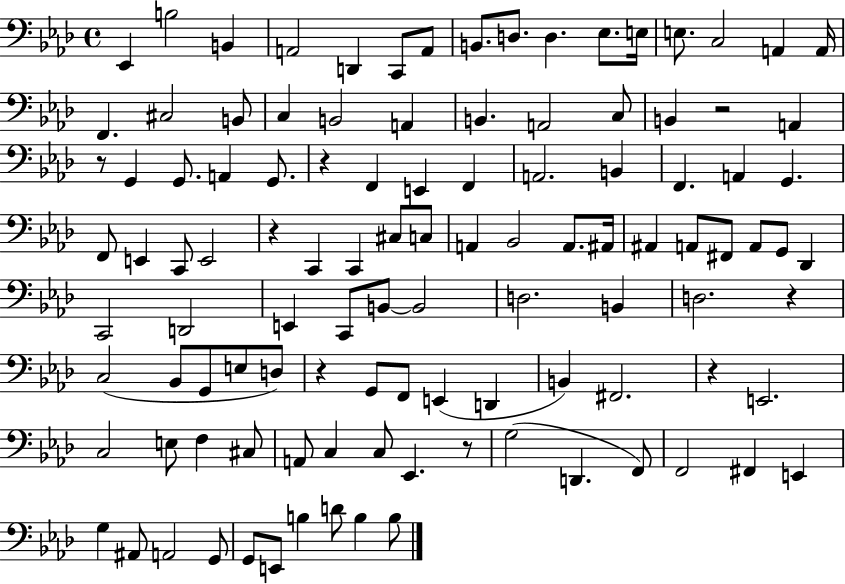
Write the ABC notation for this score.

X:1
T:
M:C
L:1/8
K:Ab clef=bass
E,,2 =B,4 =B,,2 | =A,,4 =D,,2 C,, =A,, | =B,,3/2 =D,3/2 =D,3 E,3/2 =E,/2 | =E,3/2 C,4 =A,,2 =A,,/2 |
F,,3 ^C,4 =B,, | C,2 =B,,4 =A,,2 | =B,,3 =A,,4 C, | =B,,2 z4 =A,,2 |
z G,,2 G,,3/2 =A,,2 G,,3/2 | z2 F,,2 =E,,2 F,,2 | =A,,6 =B,,2 | F,,3 =A,,2 G,,3 |
F,, =E,,2 C,, =E,,4 | z2 C,,2 C,,2 ^C, =C, | =A,,2 B,,4 =A,,3/2 ^A,,/2 | ^A,,2 =A,, ^F,, =A,, G,, D,,2 |
C,,4 =D,,4 | =E,,2 C,, =B,,- =B,,4 | =D,6 =B,,2 | =D,6 z2 |
(C,4 B,, G,, =E, =D,) | z2 G,, F,, (=E,,2 =D,,2 | =B,,2) ^F,,6 | z2 =E,,6 |
C,4 =E, F,2 ^C, | =A,, C,2 C, E,,3 z | (G,4 =D,,3 F,,) | F,,4 ^F,,2 =E,,2 |
G,2 ^A,, =A,,4 G,, | G,, =E,, =B,2 =D =B,2 =B, |]